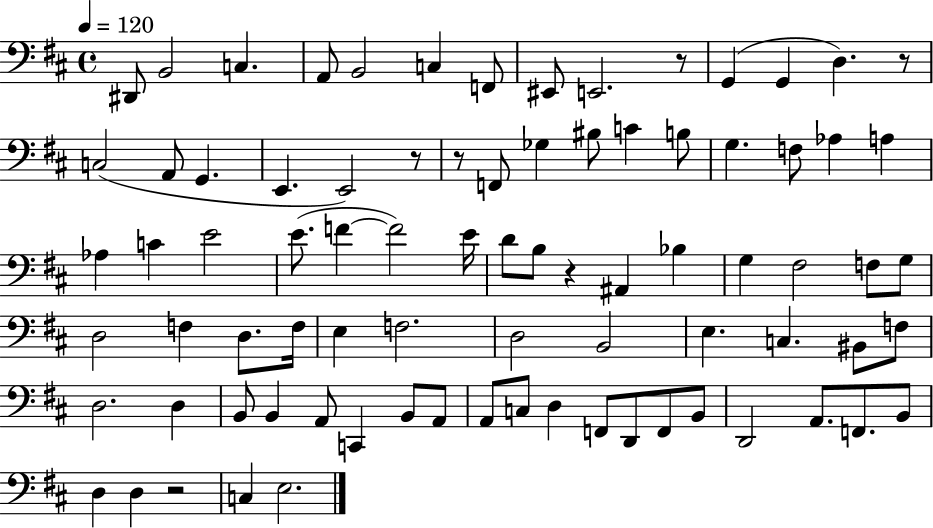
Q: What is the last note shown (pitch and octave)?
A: E3